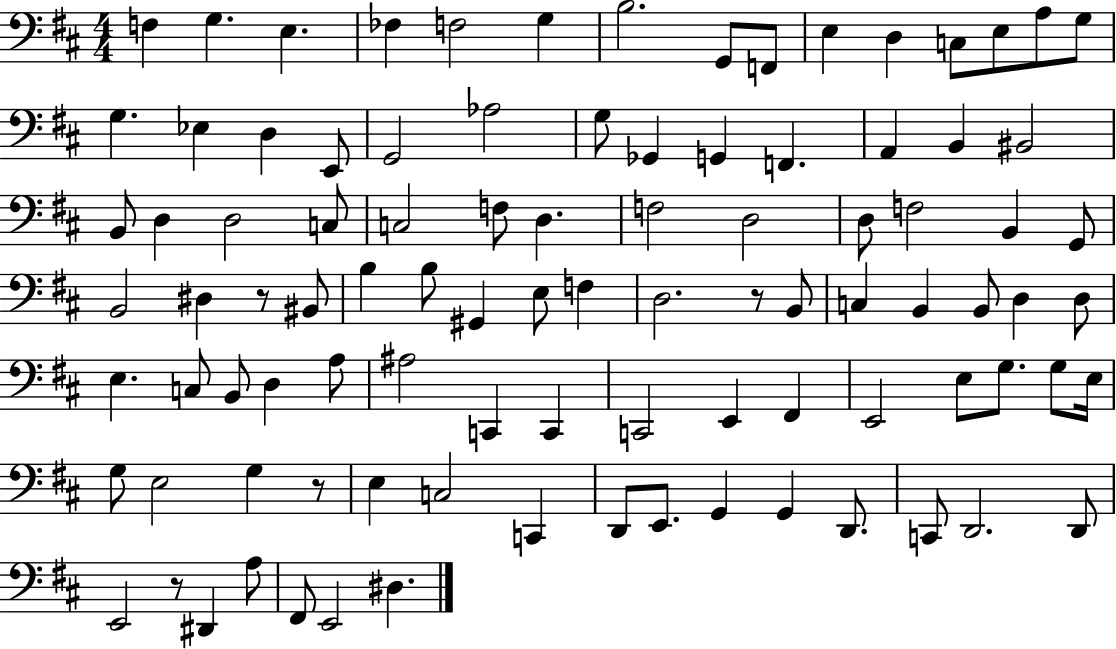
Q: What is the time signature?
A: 4/4